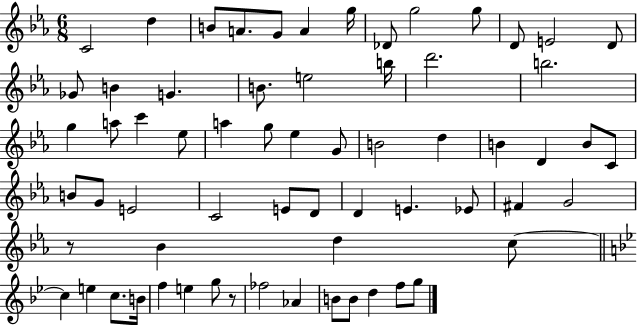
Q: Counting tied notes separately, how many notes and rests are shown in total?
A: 65